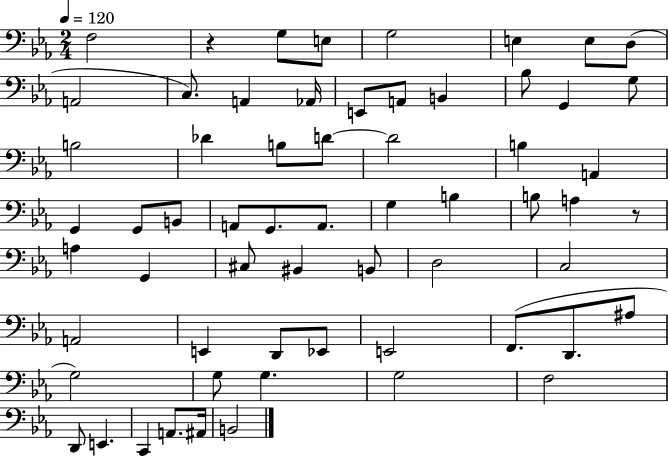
{
  \clef bass
  \numericTimeSignature
  \time 2/4
  \key ees \major
  \tempo 4 = 120
  f2 | r4 g8 e8 | g2 | e4 e8 d8( | \break a,2 | c8.) a,4 aes,16 | e,8 a,8 b,4 | bes8 g,4 g8 | \break b2 | des'4 b8 d'8~ | d'2 | b4 a,4 | \break g,4 g,8 b,8 | a,8 g,8. a,8. | g4 b4 | b8 a4 r8 | \break a4 g,4 | cis8 bis,4 b,8 | d2 | c2 | \break a,2 | e,4 d,8 ees,8 | e,2 | f,8.( d,8. ais8 | \break g2) | g8 g4. | g2 | f2 | \break d,8 e,4. | c,4 a,8. ais,16 | b,2 | \bar "|."
}